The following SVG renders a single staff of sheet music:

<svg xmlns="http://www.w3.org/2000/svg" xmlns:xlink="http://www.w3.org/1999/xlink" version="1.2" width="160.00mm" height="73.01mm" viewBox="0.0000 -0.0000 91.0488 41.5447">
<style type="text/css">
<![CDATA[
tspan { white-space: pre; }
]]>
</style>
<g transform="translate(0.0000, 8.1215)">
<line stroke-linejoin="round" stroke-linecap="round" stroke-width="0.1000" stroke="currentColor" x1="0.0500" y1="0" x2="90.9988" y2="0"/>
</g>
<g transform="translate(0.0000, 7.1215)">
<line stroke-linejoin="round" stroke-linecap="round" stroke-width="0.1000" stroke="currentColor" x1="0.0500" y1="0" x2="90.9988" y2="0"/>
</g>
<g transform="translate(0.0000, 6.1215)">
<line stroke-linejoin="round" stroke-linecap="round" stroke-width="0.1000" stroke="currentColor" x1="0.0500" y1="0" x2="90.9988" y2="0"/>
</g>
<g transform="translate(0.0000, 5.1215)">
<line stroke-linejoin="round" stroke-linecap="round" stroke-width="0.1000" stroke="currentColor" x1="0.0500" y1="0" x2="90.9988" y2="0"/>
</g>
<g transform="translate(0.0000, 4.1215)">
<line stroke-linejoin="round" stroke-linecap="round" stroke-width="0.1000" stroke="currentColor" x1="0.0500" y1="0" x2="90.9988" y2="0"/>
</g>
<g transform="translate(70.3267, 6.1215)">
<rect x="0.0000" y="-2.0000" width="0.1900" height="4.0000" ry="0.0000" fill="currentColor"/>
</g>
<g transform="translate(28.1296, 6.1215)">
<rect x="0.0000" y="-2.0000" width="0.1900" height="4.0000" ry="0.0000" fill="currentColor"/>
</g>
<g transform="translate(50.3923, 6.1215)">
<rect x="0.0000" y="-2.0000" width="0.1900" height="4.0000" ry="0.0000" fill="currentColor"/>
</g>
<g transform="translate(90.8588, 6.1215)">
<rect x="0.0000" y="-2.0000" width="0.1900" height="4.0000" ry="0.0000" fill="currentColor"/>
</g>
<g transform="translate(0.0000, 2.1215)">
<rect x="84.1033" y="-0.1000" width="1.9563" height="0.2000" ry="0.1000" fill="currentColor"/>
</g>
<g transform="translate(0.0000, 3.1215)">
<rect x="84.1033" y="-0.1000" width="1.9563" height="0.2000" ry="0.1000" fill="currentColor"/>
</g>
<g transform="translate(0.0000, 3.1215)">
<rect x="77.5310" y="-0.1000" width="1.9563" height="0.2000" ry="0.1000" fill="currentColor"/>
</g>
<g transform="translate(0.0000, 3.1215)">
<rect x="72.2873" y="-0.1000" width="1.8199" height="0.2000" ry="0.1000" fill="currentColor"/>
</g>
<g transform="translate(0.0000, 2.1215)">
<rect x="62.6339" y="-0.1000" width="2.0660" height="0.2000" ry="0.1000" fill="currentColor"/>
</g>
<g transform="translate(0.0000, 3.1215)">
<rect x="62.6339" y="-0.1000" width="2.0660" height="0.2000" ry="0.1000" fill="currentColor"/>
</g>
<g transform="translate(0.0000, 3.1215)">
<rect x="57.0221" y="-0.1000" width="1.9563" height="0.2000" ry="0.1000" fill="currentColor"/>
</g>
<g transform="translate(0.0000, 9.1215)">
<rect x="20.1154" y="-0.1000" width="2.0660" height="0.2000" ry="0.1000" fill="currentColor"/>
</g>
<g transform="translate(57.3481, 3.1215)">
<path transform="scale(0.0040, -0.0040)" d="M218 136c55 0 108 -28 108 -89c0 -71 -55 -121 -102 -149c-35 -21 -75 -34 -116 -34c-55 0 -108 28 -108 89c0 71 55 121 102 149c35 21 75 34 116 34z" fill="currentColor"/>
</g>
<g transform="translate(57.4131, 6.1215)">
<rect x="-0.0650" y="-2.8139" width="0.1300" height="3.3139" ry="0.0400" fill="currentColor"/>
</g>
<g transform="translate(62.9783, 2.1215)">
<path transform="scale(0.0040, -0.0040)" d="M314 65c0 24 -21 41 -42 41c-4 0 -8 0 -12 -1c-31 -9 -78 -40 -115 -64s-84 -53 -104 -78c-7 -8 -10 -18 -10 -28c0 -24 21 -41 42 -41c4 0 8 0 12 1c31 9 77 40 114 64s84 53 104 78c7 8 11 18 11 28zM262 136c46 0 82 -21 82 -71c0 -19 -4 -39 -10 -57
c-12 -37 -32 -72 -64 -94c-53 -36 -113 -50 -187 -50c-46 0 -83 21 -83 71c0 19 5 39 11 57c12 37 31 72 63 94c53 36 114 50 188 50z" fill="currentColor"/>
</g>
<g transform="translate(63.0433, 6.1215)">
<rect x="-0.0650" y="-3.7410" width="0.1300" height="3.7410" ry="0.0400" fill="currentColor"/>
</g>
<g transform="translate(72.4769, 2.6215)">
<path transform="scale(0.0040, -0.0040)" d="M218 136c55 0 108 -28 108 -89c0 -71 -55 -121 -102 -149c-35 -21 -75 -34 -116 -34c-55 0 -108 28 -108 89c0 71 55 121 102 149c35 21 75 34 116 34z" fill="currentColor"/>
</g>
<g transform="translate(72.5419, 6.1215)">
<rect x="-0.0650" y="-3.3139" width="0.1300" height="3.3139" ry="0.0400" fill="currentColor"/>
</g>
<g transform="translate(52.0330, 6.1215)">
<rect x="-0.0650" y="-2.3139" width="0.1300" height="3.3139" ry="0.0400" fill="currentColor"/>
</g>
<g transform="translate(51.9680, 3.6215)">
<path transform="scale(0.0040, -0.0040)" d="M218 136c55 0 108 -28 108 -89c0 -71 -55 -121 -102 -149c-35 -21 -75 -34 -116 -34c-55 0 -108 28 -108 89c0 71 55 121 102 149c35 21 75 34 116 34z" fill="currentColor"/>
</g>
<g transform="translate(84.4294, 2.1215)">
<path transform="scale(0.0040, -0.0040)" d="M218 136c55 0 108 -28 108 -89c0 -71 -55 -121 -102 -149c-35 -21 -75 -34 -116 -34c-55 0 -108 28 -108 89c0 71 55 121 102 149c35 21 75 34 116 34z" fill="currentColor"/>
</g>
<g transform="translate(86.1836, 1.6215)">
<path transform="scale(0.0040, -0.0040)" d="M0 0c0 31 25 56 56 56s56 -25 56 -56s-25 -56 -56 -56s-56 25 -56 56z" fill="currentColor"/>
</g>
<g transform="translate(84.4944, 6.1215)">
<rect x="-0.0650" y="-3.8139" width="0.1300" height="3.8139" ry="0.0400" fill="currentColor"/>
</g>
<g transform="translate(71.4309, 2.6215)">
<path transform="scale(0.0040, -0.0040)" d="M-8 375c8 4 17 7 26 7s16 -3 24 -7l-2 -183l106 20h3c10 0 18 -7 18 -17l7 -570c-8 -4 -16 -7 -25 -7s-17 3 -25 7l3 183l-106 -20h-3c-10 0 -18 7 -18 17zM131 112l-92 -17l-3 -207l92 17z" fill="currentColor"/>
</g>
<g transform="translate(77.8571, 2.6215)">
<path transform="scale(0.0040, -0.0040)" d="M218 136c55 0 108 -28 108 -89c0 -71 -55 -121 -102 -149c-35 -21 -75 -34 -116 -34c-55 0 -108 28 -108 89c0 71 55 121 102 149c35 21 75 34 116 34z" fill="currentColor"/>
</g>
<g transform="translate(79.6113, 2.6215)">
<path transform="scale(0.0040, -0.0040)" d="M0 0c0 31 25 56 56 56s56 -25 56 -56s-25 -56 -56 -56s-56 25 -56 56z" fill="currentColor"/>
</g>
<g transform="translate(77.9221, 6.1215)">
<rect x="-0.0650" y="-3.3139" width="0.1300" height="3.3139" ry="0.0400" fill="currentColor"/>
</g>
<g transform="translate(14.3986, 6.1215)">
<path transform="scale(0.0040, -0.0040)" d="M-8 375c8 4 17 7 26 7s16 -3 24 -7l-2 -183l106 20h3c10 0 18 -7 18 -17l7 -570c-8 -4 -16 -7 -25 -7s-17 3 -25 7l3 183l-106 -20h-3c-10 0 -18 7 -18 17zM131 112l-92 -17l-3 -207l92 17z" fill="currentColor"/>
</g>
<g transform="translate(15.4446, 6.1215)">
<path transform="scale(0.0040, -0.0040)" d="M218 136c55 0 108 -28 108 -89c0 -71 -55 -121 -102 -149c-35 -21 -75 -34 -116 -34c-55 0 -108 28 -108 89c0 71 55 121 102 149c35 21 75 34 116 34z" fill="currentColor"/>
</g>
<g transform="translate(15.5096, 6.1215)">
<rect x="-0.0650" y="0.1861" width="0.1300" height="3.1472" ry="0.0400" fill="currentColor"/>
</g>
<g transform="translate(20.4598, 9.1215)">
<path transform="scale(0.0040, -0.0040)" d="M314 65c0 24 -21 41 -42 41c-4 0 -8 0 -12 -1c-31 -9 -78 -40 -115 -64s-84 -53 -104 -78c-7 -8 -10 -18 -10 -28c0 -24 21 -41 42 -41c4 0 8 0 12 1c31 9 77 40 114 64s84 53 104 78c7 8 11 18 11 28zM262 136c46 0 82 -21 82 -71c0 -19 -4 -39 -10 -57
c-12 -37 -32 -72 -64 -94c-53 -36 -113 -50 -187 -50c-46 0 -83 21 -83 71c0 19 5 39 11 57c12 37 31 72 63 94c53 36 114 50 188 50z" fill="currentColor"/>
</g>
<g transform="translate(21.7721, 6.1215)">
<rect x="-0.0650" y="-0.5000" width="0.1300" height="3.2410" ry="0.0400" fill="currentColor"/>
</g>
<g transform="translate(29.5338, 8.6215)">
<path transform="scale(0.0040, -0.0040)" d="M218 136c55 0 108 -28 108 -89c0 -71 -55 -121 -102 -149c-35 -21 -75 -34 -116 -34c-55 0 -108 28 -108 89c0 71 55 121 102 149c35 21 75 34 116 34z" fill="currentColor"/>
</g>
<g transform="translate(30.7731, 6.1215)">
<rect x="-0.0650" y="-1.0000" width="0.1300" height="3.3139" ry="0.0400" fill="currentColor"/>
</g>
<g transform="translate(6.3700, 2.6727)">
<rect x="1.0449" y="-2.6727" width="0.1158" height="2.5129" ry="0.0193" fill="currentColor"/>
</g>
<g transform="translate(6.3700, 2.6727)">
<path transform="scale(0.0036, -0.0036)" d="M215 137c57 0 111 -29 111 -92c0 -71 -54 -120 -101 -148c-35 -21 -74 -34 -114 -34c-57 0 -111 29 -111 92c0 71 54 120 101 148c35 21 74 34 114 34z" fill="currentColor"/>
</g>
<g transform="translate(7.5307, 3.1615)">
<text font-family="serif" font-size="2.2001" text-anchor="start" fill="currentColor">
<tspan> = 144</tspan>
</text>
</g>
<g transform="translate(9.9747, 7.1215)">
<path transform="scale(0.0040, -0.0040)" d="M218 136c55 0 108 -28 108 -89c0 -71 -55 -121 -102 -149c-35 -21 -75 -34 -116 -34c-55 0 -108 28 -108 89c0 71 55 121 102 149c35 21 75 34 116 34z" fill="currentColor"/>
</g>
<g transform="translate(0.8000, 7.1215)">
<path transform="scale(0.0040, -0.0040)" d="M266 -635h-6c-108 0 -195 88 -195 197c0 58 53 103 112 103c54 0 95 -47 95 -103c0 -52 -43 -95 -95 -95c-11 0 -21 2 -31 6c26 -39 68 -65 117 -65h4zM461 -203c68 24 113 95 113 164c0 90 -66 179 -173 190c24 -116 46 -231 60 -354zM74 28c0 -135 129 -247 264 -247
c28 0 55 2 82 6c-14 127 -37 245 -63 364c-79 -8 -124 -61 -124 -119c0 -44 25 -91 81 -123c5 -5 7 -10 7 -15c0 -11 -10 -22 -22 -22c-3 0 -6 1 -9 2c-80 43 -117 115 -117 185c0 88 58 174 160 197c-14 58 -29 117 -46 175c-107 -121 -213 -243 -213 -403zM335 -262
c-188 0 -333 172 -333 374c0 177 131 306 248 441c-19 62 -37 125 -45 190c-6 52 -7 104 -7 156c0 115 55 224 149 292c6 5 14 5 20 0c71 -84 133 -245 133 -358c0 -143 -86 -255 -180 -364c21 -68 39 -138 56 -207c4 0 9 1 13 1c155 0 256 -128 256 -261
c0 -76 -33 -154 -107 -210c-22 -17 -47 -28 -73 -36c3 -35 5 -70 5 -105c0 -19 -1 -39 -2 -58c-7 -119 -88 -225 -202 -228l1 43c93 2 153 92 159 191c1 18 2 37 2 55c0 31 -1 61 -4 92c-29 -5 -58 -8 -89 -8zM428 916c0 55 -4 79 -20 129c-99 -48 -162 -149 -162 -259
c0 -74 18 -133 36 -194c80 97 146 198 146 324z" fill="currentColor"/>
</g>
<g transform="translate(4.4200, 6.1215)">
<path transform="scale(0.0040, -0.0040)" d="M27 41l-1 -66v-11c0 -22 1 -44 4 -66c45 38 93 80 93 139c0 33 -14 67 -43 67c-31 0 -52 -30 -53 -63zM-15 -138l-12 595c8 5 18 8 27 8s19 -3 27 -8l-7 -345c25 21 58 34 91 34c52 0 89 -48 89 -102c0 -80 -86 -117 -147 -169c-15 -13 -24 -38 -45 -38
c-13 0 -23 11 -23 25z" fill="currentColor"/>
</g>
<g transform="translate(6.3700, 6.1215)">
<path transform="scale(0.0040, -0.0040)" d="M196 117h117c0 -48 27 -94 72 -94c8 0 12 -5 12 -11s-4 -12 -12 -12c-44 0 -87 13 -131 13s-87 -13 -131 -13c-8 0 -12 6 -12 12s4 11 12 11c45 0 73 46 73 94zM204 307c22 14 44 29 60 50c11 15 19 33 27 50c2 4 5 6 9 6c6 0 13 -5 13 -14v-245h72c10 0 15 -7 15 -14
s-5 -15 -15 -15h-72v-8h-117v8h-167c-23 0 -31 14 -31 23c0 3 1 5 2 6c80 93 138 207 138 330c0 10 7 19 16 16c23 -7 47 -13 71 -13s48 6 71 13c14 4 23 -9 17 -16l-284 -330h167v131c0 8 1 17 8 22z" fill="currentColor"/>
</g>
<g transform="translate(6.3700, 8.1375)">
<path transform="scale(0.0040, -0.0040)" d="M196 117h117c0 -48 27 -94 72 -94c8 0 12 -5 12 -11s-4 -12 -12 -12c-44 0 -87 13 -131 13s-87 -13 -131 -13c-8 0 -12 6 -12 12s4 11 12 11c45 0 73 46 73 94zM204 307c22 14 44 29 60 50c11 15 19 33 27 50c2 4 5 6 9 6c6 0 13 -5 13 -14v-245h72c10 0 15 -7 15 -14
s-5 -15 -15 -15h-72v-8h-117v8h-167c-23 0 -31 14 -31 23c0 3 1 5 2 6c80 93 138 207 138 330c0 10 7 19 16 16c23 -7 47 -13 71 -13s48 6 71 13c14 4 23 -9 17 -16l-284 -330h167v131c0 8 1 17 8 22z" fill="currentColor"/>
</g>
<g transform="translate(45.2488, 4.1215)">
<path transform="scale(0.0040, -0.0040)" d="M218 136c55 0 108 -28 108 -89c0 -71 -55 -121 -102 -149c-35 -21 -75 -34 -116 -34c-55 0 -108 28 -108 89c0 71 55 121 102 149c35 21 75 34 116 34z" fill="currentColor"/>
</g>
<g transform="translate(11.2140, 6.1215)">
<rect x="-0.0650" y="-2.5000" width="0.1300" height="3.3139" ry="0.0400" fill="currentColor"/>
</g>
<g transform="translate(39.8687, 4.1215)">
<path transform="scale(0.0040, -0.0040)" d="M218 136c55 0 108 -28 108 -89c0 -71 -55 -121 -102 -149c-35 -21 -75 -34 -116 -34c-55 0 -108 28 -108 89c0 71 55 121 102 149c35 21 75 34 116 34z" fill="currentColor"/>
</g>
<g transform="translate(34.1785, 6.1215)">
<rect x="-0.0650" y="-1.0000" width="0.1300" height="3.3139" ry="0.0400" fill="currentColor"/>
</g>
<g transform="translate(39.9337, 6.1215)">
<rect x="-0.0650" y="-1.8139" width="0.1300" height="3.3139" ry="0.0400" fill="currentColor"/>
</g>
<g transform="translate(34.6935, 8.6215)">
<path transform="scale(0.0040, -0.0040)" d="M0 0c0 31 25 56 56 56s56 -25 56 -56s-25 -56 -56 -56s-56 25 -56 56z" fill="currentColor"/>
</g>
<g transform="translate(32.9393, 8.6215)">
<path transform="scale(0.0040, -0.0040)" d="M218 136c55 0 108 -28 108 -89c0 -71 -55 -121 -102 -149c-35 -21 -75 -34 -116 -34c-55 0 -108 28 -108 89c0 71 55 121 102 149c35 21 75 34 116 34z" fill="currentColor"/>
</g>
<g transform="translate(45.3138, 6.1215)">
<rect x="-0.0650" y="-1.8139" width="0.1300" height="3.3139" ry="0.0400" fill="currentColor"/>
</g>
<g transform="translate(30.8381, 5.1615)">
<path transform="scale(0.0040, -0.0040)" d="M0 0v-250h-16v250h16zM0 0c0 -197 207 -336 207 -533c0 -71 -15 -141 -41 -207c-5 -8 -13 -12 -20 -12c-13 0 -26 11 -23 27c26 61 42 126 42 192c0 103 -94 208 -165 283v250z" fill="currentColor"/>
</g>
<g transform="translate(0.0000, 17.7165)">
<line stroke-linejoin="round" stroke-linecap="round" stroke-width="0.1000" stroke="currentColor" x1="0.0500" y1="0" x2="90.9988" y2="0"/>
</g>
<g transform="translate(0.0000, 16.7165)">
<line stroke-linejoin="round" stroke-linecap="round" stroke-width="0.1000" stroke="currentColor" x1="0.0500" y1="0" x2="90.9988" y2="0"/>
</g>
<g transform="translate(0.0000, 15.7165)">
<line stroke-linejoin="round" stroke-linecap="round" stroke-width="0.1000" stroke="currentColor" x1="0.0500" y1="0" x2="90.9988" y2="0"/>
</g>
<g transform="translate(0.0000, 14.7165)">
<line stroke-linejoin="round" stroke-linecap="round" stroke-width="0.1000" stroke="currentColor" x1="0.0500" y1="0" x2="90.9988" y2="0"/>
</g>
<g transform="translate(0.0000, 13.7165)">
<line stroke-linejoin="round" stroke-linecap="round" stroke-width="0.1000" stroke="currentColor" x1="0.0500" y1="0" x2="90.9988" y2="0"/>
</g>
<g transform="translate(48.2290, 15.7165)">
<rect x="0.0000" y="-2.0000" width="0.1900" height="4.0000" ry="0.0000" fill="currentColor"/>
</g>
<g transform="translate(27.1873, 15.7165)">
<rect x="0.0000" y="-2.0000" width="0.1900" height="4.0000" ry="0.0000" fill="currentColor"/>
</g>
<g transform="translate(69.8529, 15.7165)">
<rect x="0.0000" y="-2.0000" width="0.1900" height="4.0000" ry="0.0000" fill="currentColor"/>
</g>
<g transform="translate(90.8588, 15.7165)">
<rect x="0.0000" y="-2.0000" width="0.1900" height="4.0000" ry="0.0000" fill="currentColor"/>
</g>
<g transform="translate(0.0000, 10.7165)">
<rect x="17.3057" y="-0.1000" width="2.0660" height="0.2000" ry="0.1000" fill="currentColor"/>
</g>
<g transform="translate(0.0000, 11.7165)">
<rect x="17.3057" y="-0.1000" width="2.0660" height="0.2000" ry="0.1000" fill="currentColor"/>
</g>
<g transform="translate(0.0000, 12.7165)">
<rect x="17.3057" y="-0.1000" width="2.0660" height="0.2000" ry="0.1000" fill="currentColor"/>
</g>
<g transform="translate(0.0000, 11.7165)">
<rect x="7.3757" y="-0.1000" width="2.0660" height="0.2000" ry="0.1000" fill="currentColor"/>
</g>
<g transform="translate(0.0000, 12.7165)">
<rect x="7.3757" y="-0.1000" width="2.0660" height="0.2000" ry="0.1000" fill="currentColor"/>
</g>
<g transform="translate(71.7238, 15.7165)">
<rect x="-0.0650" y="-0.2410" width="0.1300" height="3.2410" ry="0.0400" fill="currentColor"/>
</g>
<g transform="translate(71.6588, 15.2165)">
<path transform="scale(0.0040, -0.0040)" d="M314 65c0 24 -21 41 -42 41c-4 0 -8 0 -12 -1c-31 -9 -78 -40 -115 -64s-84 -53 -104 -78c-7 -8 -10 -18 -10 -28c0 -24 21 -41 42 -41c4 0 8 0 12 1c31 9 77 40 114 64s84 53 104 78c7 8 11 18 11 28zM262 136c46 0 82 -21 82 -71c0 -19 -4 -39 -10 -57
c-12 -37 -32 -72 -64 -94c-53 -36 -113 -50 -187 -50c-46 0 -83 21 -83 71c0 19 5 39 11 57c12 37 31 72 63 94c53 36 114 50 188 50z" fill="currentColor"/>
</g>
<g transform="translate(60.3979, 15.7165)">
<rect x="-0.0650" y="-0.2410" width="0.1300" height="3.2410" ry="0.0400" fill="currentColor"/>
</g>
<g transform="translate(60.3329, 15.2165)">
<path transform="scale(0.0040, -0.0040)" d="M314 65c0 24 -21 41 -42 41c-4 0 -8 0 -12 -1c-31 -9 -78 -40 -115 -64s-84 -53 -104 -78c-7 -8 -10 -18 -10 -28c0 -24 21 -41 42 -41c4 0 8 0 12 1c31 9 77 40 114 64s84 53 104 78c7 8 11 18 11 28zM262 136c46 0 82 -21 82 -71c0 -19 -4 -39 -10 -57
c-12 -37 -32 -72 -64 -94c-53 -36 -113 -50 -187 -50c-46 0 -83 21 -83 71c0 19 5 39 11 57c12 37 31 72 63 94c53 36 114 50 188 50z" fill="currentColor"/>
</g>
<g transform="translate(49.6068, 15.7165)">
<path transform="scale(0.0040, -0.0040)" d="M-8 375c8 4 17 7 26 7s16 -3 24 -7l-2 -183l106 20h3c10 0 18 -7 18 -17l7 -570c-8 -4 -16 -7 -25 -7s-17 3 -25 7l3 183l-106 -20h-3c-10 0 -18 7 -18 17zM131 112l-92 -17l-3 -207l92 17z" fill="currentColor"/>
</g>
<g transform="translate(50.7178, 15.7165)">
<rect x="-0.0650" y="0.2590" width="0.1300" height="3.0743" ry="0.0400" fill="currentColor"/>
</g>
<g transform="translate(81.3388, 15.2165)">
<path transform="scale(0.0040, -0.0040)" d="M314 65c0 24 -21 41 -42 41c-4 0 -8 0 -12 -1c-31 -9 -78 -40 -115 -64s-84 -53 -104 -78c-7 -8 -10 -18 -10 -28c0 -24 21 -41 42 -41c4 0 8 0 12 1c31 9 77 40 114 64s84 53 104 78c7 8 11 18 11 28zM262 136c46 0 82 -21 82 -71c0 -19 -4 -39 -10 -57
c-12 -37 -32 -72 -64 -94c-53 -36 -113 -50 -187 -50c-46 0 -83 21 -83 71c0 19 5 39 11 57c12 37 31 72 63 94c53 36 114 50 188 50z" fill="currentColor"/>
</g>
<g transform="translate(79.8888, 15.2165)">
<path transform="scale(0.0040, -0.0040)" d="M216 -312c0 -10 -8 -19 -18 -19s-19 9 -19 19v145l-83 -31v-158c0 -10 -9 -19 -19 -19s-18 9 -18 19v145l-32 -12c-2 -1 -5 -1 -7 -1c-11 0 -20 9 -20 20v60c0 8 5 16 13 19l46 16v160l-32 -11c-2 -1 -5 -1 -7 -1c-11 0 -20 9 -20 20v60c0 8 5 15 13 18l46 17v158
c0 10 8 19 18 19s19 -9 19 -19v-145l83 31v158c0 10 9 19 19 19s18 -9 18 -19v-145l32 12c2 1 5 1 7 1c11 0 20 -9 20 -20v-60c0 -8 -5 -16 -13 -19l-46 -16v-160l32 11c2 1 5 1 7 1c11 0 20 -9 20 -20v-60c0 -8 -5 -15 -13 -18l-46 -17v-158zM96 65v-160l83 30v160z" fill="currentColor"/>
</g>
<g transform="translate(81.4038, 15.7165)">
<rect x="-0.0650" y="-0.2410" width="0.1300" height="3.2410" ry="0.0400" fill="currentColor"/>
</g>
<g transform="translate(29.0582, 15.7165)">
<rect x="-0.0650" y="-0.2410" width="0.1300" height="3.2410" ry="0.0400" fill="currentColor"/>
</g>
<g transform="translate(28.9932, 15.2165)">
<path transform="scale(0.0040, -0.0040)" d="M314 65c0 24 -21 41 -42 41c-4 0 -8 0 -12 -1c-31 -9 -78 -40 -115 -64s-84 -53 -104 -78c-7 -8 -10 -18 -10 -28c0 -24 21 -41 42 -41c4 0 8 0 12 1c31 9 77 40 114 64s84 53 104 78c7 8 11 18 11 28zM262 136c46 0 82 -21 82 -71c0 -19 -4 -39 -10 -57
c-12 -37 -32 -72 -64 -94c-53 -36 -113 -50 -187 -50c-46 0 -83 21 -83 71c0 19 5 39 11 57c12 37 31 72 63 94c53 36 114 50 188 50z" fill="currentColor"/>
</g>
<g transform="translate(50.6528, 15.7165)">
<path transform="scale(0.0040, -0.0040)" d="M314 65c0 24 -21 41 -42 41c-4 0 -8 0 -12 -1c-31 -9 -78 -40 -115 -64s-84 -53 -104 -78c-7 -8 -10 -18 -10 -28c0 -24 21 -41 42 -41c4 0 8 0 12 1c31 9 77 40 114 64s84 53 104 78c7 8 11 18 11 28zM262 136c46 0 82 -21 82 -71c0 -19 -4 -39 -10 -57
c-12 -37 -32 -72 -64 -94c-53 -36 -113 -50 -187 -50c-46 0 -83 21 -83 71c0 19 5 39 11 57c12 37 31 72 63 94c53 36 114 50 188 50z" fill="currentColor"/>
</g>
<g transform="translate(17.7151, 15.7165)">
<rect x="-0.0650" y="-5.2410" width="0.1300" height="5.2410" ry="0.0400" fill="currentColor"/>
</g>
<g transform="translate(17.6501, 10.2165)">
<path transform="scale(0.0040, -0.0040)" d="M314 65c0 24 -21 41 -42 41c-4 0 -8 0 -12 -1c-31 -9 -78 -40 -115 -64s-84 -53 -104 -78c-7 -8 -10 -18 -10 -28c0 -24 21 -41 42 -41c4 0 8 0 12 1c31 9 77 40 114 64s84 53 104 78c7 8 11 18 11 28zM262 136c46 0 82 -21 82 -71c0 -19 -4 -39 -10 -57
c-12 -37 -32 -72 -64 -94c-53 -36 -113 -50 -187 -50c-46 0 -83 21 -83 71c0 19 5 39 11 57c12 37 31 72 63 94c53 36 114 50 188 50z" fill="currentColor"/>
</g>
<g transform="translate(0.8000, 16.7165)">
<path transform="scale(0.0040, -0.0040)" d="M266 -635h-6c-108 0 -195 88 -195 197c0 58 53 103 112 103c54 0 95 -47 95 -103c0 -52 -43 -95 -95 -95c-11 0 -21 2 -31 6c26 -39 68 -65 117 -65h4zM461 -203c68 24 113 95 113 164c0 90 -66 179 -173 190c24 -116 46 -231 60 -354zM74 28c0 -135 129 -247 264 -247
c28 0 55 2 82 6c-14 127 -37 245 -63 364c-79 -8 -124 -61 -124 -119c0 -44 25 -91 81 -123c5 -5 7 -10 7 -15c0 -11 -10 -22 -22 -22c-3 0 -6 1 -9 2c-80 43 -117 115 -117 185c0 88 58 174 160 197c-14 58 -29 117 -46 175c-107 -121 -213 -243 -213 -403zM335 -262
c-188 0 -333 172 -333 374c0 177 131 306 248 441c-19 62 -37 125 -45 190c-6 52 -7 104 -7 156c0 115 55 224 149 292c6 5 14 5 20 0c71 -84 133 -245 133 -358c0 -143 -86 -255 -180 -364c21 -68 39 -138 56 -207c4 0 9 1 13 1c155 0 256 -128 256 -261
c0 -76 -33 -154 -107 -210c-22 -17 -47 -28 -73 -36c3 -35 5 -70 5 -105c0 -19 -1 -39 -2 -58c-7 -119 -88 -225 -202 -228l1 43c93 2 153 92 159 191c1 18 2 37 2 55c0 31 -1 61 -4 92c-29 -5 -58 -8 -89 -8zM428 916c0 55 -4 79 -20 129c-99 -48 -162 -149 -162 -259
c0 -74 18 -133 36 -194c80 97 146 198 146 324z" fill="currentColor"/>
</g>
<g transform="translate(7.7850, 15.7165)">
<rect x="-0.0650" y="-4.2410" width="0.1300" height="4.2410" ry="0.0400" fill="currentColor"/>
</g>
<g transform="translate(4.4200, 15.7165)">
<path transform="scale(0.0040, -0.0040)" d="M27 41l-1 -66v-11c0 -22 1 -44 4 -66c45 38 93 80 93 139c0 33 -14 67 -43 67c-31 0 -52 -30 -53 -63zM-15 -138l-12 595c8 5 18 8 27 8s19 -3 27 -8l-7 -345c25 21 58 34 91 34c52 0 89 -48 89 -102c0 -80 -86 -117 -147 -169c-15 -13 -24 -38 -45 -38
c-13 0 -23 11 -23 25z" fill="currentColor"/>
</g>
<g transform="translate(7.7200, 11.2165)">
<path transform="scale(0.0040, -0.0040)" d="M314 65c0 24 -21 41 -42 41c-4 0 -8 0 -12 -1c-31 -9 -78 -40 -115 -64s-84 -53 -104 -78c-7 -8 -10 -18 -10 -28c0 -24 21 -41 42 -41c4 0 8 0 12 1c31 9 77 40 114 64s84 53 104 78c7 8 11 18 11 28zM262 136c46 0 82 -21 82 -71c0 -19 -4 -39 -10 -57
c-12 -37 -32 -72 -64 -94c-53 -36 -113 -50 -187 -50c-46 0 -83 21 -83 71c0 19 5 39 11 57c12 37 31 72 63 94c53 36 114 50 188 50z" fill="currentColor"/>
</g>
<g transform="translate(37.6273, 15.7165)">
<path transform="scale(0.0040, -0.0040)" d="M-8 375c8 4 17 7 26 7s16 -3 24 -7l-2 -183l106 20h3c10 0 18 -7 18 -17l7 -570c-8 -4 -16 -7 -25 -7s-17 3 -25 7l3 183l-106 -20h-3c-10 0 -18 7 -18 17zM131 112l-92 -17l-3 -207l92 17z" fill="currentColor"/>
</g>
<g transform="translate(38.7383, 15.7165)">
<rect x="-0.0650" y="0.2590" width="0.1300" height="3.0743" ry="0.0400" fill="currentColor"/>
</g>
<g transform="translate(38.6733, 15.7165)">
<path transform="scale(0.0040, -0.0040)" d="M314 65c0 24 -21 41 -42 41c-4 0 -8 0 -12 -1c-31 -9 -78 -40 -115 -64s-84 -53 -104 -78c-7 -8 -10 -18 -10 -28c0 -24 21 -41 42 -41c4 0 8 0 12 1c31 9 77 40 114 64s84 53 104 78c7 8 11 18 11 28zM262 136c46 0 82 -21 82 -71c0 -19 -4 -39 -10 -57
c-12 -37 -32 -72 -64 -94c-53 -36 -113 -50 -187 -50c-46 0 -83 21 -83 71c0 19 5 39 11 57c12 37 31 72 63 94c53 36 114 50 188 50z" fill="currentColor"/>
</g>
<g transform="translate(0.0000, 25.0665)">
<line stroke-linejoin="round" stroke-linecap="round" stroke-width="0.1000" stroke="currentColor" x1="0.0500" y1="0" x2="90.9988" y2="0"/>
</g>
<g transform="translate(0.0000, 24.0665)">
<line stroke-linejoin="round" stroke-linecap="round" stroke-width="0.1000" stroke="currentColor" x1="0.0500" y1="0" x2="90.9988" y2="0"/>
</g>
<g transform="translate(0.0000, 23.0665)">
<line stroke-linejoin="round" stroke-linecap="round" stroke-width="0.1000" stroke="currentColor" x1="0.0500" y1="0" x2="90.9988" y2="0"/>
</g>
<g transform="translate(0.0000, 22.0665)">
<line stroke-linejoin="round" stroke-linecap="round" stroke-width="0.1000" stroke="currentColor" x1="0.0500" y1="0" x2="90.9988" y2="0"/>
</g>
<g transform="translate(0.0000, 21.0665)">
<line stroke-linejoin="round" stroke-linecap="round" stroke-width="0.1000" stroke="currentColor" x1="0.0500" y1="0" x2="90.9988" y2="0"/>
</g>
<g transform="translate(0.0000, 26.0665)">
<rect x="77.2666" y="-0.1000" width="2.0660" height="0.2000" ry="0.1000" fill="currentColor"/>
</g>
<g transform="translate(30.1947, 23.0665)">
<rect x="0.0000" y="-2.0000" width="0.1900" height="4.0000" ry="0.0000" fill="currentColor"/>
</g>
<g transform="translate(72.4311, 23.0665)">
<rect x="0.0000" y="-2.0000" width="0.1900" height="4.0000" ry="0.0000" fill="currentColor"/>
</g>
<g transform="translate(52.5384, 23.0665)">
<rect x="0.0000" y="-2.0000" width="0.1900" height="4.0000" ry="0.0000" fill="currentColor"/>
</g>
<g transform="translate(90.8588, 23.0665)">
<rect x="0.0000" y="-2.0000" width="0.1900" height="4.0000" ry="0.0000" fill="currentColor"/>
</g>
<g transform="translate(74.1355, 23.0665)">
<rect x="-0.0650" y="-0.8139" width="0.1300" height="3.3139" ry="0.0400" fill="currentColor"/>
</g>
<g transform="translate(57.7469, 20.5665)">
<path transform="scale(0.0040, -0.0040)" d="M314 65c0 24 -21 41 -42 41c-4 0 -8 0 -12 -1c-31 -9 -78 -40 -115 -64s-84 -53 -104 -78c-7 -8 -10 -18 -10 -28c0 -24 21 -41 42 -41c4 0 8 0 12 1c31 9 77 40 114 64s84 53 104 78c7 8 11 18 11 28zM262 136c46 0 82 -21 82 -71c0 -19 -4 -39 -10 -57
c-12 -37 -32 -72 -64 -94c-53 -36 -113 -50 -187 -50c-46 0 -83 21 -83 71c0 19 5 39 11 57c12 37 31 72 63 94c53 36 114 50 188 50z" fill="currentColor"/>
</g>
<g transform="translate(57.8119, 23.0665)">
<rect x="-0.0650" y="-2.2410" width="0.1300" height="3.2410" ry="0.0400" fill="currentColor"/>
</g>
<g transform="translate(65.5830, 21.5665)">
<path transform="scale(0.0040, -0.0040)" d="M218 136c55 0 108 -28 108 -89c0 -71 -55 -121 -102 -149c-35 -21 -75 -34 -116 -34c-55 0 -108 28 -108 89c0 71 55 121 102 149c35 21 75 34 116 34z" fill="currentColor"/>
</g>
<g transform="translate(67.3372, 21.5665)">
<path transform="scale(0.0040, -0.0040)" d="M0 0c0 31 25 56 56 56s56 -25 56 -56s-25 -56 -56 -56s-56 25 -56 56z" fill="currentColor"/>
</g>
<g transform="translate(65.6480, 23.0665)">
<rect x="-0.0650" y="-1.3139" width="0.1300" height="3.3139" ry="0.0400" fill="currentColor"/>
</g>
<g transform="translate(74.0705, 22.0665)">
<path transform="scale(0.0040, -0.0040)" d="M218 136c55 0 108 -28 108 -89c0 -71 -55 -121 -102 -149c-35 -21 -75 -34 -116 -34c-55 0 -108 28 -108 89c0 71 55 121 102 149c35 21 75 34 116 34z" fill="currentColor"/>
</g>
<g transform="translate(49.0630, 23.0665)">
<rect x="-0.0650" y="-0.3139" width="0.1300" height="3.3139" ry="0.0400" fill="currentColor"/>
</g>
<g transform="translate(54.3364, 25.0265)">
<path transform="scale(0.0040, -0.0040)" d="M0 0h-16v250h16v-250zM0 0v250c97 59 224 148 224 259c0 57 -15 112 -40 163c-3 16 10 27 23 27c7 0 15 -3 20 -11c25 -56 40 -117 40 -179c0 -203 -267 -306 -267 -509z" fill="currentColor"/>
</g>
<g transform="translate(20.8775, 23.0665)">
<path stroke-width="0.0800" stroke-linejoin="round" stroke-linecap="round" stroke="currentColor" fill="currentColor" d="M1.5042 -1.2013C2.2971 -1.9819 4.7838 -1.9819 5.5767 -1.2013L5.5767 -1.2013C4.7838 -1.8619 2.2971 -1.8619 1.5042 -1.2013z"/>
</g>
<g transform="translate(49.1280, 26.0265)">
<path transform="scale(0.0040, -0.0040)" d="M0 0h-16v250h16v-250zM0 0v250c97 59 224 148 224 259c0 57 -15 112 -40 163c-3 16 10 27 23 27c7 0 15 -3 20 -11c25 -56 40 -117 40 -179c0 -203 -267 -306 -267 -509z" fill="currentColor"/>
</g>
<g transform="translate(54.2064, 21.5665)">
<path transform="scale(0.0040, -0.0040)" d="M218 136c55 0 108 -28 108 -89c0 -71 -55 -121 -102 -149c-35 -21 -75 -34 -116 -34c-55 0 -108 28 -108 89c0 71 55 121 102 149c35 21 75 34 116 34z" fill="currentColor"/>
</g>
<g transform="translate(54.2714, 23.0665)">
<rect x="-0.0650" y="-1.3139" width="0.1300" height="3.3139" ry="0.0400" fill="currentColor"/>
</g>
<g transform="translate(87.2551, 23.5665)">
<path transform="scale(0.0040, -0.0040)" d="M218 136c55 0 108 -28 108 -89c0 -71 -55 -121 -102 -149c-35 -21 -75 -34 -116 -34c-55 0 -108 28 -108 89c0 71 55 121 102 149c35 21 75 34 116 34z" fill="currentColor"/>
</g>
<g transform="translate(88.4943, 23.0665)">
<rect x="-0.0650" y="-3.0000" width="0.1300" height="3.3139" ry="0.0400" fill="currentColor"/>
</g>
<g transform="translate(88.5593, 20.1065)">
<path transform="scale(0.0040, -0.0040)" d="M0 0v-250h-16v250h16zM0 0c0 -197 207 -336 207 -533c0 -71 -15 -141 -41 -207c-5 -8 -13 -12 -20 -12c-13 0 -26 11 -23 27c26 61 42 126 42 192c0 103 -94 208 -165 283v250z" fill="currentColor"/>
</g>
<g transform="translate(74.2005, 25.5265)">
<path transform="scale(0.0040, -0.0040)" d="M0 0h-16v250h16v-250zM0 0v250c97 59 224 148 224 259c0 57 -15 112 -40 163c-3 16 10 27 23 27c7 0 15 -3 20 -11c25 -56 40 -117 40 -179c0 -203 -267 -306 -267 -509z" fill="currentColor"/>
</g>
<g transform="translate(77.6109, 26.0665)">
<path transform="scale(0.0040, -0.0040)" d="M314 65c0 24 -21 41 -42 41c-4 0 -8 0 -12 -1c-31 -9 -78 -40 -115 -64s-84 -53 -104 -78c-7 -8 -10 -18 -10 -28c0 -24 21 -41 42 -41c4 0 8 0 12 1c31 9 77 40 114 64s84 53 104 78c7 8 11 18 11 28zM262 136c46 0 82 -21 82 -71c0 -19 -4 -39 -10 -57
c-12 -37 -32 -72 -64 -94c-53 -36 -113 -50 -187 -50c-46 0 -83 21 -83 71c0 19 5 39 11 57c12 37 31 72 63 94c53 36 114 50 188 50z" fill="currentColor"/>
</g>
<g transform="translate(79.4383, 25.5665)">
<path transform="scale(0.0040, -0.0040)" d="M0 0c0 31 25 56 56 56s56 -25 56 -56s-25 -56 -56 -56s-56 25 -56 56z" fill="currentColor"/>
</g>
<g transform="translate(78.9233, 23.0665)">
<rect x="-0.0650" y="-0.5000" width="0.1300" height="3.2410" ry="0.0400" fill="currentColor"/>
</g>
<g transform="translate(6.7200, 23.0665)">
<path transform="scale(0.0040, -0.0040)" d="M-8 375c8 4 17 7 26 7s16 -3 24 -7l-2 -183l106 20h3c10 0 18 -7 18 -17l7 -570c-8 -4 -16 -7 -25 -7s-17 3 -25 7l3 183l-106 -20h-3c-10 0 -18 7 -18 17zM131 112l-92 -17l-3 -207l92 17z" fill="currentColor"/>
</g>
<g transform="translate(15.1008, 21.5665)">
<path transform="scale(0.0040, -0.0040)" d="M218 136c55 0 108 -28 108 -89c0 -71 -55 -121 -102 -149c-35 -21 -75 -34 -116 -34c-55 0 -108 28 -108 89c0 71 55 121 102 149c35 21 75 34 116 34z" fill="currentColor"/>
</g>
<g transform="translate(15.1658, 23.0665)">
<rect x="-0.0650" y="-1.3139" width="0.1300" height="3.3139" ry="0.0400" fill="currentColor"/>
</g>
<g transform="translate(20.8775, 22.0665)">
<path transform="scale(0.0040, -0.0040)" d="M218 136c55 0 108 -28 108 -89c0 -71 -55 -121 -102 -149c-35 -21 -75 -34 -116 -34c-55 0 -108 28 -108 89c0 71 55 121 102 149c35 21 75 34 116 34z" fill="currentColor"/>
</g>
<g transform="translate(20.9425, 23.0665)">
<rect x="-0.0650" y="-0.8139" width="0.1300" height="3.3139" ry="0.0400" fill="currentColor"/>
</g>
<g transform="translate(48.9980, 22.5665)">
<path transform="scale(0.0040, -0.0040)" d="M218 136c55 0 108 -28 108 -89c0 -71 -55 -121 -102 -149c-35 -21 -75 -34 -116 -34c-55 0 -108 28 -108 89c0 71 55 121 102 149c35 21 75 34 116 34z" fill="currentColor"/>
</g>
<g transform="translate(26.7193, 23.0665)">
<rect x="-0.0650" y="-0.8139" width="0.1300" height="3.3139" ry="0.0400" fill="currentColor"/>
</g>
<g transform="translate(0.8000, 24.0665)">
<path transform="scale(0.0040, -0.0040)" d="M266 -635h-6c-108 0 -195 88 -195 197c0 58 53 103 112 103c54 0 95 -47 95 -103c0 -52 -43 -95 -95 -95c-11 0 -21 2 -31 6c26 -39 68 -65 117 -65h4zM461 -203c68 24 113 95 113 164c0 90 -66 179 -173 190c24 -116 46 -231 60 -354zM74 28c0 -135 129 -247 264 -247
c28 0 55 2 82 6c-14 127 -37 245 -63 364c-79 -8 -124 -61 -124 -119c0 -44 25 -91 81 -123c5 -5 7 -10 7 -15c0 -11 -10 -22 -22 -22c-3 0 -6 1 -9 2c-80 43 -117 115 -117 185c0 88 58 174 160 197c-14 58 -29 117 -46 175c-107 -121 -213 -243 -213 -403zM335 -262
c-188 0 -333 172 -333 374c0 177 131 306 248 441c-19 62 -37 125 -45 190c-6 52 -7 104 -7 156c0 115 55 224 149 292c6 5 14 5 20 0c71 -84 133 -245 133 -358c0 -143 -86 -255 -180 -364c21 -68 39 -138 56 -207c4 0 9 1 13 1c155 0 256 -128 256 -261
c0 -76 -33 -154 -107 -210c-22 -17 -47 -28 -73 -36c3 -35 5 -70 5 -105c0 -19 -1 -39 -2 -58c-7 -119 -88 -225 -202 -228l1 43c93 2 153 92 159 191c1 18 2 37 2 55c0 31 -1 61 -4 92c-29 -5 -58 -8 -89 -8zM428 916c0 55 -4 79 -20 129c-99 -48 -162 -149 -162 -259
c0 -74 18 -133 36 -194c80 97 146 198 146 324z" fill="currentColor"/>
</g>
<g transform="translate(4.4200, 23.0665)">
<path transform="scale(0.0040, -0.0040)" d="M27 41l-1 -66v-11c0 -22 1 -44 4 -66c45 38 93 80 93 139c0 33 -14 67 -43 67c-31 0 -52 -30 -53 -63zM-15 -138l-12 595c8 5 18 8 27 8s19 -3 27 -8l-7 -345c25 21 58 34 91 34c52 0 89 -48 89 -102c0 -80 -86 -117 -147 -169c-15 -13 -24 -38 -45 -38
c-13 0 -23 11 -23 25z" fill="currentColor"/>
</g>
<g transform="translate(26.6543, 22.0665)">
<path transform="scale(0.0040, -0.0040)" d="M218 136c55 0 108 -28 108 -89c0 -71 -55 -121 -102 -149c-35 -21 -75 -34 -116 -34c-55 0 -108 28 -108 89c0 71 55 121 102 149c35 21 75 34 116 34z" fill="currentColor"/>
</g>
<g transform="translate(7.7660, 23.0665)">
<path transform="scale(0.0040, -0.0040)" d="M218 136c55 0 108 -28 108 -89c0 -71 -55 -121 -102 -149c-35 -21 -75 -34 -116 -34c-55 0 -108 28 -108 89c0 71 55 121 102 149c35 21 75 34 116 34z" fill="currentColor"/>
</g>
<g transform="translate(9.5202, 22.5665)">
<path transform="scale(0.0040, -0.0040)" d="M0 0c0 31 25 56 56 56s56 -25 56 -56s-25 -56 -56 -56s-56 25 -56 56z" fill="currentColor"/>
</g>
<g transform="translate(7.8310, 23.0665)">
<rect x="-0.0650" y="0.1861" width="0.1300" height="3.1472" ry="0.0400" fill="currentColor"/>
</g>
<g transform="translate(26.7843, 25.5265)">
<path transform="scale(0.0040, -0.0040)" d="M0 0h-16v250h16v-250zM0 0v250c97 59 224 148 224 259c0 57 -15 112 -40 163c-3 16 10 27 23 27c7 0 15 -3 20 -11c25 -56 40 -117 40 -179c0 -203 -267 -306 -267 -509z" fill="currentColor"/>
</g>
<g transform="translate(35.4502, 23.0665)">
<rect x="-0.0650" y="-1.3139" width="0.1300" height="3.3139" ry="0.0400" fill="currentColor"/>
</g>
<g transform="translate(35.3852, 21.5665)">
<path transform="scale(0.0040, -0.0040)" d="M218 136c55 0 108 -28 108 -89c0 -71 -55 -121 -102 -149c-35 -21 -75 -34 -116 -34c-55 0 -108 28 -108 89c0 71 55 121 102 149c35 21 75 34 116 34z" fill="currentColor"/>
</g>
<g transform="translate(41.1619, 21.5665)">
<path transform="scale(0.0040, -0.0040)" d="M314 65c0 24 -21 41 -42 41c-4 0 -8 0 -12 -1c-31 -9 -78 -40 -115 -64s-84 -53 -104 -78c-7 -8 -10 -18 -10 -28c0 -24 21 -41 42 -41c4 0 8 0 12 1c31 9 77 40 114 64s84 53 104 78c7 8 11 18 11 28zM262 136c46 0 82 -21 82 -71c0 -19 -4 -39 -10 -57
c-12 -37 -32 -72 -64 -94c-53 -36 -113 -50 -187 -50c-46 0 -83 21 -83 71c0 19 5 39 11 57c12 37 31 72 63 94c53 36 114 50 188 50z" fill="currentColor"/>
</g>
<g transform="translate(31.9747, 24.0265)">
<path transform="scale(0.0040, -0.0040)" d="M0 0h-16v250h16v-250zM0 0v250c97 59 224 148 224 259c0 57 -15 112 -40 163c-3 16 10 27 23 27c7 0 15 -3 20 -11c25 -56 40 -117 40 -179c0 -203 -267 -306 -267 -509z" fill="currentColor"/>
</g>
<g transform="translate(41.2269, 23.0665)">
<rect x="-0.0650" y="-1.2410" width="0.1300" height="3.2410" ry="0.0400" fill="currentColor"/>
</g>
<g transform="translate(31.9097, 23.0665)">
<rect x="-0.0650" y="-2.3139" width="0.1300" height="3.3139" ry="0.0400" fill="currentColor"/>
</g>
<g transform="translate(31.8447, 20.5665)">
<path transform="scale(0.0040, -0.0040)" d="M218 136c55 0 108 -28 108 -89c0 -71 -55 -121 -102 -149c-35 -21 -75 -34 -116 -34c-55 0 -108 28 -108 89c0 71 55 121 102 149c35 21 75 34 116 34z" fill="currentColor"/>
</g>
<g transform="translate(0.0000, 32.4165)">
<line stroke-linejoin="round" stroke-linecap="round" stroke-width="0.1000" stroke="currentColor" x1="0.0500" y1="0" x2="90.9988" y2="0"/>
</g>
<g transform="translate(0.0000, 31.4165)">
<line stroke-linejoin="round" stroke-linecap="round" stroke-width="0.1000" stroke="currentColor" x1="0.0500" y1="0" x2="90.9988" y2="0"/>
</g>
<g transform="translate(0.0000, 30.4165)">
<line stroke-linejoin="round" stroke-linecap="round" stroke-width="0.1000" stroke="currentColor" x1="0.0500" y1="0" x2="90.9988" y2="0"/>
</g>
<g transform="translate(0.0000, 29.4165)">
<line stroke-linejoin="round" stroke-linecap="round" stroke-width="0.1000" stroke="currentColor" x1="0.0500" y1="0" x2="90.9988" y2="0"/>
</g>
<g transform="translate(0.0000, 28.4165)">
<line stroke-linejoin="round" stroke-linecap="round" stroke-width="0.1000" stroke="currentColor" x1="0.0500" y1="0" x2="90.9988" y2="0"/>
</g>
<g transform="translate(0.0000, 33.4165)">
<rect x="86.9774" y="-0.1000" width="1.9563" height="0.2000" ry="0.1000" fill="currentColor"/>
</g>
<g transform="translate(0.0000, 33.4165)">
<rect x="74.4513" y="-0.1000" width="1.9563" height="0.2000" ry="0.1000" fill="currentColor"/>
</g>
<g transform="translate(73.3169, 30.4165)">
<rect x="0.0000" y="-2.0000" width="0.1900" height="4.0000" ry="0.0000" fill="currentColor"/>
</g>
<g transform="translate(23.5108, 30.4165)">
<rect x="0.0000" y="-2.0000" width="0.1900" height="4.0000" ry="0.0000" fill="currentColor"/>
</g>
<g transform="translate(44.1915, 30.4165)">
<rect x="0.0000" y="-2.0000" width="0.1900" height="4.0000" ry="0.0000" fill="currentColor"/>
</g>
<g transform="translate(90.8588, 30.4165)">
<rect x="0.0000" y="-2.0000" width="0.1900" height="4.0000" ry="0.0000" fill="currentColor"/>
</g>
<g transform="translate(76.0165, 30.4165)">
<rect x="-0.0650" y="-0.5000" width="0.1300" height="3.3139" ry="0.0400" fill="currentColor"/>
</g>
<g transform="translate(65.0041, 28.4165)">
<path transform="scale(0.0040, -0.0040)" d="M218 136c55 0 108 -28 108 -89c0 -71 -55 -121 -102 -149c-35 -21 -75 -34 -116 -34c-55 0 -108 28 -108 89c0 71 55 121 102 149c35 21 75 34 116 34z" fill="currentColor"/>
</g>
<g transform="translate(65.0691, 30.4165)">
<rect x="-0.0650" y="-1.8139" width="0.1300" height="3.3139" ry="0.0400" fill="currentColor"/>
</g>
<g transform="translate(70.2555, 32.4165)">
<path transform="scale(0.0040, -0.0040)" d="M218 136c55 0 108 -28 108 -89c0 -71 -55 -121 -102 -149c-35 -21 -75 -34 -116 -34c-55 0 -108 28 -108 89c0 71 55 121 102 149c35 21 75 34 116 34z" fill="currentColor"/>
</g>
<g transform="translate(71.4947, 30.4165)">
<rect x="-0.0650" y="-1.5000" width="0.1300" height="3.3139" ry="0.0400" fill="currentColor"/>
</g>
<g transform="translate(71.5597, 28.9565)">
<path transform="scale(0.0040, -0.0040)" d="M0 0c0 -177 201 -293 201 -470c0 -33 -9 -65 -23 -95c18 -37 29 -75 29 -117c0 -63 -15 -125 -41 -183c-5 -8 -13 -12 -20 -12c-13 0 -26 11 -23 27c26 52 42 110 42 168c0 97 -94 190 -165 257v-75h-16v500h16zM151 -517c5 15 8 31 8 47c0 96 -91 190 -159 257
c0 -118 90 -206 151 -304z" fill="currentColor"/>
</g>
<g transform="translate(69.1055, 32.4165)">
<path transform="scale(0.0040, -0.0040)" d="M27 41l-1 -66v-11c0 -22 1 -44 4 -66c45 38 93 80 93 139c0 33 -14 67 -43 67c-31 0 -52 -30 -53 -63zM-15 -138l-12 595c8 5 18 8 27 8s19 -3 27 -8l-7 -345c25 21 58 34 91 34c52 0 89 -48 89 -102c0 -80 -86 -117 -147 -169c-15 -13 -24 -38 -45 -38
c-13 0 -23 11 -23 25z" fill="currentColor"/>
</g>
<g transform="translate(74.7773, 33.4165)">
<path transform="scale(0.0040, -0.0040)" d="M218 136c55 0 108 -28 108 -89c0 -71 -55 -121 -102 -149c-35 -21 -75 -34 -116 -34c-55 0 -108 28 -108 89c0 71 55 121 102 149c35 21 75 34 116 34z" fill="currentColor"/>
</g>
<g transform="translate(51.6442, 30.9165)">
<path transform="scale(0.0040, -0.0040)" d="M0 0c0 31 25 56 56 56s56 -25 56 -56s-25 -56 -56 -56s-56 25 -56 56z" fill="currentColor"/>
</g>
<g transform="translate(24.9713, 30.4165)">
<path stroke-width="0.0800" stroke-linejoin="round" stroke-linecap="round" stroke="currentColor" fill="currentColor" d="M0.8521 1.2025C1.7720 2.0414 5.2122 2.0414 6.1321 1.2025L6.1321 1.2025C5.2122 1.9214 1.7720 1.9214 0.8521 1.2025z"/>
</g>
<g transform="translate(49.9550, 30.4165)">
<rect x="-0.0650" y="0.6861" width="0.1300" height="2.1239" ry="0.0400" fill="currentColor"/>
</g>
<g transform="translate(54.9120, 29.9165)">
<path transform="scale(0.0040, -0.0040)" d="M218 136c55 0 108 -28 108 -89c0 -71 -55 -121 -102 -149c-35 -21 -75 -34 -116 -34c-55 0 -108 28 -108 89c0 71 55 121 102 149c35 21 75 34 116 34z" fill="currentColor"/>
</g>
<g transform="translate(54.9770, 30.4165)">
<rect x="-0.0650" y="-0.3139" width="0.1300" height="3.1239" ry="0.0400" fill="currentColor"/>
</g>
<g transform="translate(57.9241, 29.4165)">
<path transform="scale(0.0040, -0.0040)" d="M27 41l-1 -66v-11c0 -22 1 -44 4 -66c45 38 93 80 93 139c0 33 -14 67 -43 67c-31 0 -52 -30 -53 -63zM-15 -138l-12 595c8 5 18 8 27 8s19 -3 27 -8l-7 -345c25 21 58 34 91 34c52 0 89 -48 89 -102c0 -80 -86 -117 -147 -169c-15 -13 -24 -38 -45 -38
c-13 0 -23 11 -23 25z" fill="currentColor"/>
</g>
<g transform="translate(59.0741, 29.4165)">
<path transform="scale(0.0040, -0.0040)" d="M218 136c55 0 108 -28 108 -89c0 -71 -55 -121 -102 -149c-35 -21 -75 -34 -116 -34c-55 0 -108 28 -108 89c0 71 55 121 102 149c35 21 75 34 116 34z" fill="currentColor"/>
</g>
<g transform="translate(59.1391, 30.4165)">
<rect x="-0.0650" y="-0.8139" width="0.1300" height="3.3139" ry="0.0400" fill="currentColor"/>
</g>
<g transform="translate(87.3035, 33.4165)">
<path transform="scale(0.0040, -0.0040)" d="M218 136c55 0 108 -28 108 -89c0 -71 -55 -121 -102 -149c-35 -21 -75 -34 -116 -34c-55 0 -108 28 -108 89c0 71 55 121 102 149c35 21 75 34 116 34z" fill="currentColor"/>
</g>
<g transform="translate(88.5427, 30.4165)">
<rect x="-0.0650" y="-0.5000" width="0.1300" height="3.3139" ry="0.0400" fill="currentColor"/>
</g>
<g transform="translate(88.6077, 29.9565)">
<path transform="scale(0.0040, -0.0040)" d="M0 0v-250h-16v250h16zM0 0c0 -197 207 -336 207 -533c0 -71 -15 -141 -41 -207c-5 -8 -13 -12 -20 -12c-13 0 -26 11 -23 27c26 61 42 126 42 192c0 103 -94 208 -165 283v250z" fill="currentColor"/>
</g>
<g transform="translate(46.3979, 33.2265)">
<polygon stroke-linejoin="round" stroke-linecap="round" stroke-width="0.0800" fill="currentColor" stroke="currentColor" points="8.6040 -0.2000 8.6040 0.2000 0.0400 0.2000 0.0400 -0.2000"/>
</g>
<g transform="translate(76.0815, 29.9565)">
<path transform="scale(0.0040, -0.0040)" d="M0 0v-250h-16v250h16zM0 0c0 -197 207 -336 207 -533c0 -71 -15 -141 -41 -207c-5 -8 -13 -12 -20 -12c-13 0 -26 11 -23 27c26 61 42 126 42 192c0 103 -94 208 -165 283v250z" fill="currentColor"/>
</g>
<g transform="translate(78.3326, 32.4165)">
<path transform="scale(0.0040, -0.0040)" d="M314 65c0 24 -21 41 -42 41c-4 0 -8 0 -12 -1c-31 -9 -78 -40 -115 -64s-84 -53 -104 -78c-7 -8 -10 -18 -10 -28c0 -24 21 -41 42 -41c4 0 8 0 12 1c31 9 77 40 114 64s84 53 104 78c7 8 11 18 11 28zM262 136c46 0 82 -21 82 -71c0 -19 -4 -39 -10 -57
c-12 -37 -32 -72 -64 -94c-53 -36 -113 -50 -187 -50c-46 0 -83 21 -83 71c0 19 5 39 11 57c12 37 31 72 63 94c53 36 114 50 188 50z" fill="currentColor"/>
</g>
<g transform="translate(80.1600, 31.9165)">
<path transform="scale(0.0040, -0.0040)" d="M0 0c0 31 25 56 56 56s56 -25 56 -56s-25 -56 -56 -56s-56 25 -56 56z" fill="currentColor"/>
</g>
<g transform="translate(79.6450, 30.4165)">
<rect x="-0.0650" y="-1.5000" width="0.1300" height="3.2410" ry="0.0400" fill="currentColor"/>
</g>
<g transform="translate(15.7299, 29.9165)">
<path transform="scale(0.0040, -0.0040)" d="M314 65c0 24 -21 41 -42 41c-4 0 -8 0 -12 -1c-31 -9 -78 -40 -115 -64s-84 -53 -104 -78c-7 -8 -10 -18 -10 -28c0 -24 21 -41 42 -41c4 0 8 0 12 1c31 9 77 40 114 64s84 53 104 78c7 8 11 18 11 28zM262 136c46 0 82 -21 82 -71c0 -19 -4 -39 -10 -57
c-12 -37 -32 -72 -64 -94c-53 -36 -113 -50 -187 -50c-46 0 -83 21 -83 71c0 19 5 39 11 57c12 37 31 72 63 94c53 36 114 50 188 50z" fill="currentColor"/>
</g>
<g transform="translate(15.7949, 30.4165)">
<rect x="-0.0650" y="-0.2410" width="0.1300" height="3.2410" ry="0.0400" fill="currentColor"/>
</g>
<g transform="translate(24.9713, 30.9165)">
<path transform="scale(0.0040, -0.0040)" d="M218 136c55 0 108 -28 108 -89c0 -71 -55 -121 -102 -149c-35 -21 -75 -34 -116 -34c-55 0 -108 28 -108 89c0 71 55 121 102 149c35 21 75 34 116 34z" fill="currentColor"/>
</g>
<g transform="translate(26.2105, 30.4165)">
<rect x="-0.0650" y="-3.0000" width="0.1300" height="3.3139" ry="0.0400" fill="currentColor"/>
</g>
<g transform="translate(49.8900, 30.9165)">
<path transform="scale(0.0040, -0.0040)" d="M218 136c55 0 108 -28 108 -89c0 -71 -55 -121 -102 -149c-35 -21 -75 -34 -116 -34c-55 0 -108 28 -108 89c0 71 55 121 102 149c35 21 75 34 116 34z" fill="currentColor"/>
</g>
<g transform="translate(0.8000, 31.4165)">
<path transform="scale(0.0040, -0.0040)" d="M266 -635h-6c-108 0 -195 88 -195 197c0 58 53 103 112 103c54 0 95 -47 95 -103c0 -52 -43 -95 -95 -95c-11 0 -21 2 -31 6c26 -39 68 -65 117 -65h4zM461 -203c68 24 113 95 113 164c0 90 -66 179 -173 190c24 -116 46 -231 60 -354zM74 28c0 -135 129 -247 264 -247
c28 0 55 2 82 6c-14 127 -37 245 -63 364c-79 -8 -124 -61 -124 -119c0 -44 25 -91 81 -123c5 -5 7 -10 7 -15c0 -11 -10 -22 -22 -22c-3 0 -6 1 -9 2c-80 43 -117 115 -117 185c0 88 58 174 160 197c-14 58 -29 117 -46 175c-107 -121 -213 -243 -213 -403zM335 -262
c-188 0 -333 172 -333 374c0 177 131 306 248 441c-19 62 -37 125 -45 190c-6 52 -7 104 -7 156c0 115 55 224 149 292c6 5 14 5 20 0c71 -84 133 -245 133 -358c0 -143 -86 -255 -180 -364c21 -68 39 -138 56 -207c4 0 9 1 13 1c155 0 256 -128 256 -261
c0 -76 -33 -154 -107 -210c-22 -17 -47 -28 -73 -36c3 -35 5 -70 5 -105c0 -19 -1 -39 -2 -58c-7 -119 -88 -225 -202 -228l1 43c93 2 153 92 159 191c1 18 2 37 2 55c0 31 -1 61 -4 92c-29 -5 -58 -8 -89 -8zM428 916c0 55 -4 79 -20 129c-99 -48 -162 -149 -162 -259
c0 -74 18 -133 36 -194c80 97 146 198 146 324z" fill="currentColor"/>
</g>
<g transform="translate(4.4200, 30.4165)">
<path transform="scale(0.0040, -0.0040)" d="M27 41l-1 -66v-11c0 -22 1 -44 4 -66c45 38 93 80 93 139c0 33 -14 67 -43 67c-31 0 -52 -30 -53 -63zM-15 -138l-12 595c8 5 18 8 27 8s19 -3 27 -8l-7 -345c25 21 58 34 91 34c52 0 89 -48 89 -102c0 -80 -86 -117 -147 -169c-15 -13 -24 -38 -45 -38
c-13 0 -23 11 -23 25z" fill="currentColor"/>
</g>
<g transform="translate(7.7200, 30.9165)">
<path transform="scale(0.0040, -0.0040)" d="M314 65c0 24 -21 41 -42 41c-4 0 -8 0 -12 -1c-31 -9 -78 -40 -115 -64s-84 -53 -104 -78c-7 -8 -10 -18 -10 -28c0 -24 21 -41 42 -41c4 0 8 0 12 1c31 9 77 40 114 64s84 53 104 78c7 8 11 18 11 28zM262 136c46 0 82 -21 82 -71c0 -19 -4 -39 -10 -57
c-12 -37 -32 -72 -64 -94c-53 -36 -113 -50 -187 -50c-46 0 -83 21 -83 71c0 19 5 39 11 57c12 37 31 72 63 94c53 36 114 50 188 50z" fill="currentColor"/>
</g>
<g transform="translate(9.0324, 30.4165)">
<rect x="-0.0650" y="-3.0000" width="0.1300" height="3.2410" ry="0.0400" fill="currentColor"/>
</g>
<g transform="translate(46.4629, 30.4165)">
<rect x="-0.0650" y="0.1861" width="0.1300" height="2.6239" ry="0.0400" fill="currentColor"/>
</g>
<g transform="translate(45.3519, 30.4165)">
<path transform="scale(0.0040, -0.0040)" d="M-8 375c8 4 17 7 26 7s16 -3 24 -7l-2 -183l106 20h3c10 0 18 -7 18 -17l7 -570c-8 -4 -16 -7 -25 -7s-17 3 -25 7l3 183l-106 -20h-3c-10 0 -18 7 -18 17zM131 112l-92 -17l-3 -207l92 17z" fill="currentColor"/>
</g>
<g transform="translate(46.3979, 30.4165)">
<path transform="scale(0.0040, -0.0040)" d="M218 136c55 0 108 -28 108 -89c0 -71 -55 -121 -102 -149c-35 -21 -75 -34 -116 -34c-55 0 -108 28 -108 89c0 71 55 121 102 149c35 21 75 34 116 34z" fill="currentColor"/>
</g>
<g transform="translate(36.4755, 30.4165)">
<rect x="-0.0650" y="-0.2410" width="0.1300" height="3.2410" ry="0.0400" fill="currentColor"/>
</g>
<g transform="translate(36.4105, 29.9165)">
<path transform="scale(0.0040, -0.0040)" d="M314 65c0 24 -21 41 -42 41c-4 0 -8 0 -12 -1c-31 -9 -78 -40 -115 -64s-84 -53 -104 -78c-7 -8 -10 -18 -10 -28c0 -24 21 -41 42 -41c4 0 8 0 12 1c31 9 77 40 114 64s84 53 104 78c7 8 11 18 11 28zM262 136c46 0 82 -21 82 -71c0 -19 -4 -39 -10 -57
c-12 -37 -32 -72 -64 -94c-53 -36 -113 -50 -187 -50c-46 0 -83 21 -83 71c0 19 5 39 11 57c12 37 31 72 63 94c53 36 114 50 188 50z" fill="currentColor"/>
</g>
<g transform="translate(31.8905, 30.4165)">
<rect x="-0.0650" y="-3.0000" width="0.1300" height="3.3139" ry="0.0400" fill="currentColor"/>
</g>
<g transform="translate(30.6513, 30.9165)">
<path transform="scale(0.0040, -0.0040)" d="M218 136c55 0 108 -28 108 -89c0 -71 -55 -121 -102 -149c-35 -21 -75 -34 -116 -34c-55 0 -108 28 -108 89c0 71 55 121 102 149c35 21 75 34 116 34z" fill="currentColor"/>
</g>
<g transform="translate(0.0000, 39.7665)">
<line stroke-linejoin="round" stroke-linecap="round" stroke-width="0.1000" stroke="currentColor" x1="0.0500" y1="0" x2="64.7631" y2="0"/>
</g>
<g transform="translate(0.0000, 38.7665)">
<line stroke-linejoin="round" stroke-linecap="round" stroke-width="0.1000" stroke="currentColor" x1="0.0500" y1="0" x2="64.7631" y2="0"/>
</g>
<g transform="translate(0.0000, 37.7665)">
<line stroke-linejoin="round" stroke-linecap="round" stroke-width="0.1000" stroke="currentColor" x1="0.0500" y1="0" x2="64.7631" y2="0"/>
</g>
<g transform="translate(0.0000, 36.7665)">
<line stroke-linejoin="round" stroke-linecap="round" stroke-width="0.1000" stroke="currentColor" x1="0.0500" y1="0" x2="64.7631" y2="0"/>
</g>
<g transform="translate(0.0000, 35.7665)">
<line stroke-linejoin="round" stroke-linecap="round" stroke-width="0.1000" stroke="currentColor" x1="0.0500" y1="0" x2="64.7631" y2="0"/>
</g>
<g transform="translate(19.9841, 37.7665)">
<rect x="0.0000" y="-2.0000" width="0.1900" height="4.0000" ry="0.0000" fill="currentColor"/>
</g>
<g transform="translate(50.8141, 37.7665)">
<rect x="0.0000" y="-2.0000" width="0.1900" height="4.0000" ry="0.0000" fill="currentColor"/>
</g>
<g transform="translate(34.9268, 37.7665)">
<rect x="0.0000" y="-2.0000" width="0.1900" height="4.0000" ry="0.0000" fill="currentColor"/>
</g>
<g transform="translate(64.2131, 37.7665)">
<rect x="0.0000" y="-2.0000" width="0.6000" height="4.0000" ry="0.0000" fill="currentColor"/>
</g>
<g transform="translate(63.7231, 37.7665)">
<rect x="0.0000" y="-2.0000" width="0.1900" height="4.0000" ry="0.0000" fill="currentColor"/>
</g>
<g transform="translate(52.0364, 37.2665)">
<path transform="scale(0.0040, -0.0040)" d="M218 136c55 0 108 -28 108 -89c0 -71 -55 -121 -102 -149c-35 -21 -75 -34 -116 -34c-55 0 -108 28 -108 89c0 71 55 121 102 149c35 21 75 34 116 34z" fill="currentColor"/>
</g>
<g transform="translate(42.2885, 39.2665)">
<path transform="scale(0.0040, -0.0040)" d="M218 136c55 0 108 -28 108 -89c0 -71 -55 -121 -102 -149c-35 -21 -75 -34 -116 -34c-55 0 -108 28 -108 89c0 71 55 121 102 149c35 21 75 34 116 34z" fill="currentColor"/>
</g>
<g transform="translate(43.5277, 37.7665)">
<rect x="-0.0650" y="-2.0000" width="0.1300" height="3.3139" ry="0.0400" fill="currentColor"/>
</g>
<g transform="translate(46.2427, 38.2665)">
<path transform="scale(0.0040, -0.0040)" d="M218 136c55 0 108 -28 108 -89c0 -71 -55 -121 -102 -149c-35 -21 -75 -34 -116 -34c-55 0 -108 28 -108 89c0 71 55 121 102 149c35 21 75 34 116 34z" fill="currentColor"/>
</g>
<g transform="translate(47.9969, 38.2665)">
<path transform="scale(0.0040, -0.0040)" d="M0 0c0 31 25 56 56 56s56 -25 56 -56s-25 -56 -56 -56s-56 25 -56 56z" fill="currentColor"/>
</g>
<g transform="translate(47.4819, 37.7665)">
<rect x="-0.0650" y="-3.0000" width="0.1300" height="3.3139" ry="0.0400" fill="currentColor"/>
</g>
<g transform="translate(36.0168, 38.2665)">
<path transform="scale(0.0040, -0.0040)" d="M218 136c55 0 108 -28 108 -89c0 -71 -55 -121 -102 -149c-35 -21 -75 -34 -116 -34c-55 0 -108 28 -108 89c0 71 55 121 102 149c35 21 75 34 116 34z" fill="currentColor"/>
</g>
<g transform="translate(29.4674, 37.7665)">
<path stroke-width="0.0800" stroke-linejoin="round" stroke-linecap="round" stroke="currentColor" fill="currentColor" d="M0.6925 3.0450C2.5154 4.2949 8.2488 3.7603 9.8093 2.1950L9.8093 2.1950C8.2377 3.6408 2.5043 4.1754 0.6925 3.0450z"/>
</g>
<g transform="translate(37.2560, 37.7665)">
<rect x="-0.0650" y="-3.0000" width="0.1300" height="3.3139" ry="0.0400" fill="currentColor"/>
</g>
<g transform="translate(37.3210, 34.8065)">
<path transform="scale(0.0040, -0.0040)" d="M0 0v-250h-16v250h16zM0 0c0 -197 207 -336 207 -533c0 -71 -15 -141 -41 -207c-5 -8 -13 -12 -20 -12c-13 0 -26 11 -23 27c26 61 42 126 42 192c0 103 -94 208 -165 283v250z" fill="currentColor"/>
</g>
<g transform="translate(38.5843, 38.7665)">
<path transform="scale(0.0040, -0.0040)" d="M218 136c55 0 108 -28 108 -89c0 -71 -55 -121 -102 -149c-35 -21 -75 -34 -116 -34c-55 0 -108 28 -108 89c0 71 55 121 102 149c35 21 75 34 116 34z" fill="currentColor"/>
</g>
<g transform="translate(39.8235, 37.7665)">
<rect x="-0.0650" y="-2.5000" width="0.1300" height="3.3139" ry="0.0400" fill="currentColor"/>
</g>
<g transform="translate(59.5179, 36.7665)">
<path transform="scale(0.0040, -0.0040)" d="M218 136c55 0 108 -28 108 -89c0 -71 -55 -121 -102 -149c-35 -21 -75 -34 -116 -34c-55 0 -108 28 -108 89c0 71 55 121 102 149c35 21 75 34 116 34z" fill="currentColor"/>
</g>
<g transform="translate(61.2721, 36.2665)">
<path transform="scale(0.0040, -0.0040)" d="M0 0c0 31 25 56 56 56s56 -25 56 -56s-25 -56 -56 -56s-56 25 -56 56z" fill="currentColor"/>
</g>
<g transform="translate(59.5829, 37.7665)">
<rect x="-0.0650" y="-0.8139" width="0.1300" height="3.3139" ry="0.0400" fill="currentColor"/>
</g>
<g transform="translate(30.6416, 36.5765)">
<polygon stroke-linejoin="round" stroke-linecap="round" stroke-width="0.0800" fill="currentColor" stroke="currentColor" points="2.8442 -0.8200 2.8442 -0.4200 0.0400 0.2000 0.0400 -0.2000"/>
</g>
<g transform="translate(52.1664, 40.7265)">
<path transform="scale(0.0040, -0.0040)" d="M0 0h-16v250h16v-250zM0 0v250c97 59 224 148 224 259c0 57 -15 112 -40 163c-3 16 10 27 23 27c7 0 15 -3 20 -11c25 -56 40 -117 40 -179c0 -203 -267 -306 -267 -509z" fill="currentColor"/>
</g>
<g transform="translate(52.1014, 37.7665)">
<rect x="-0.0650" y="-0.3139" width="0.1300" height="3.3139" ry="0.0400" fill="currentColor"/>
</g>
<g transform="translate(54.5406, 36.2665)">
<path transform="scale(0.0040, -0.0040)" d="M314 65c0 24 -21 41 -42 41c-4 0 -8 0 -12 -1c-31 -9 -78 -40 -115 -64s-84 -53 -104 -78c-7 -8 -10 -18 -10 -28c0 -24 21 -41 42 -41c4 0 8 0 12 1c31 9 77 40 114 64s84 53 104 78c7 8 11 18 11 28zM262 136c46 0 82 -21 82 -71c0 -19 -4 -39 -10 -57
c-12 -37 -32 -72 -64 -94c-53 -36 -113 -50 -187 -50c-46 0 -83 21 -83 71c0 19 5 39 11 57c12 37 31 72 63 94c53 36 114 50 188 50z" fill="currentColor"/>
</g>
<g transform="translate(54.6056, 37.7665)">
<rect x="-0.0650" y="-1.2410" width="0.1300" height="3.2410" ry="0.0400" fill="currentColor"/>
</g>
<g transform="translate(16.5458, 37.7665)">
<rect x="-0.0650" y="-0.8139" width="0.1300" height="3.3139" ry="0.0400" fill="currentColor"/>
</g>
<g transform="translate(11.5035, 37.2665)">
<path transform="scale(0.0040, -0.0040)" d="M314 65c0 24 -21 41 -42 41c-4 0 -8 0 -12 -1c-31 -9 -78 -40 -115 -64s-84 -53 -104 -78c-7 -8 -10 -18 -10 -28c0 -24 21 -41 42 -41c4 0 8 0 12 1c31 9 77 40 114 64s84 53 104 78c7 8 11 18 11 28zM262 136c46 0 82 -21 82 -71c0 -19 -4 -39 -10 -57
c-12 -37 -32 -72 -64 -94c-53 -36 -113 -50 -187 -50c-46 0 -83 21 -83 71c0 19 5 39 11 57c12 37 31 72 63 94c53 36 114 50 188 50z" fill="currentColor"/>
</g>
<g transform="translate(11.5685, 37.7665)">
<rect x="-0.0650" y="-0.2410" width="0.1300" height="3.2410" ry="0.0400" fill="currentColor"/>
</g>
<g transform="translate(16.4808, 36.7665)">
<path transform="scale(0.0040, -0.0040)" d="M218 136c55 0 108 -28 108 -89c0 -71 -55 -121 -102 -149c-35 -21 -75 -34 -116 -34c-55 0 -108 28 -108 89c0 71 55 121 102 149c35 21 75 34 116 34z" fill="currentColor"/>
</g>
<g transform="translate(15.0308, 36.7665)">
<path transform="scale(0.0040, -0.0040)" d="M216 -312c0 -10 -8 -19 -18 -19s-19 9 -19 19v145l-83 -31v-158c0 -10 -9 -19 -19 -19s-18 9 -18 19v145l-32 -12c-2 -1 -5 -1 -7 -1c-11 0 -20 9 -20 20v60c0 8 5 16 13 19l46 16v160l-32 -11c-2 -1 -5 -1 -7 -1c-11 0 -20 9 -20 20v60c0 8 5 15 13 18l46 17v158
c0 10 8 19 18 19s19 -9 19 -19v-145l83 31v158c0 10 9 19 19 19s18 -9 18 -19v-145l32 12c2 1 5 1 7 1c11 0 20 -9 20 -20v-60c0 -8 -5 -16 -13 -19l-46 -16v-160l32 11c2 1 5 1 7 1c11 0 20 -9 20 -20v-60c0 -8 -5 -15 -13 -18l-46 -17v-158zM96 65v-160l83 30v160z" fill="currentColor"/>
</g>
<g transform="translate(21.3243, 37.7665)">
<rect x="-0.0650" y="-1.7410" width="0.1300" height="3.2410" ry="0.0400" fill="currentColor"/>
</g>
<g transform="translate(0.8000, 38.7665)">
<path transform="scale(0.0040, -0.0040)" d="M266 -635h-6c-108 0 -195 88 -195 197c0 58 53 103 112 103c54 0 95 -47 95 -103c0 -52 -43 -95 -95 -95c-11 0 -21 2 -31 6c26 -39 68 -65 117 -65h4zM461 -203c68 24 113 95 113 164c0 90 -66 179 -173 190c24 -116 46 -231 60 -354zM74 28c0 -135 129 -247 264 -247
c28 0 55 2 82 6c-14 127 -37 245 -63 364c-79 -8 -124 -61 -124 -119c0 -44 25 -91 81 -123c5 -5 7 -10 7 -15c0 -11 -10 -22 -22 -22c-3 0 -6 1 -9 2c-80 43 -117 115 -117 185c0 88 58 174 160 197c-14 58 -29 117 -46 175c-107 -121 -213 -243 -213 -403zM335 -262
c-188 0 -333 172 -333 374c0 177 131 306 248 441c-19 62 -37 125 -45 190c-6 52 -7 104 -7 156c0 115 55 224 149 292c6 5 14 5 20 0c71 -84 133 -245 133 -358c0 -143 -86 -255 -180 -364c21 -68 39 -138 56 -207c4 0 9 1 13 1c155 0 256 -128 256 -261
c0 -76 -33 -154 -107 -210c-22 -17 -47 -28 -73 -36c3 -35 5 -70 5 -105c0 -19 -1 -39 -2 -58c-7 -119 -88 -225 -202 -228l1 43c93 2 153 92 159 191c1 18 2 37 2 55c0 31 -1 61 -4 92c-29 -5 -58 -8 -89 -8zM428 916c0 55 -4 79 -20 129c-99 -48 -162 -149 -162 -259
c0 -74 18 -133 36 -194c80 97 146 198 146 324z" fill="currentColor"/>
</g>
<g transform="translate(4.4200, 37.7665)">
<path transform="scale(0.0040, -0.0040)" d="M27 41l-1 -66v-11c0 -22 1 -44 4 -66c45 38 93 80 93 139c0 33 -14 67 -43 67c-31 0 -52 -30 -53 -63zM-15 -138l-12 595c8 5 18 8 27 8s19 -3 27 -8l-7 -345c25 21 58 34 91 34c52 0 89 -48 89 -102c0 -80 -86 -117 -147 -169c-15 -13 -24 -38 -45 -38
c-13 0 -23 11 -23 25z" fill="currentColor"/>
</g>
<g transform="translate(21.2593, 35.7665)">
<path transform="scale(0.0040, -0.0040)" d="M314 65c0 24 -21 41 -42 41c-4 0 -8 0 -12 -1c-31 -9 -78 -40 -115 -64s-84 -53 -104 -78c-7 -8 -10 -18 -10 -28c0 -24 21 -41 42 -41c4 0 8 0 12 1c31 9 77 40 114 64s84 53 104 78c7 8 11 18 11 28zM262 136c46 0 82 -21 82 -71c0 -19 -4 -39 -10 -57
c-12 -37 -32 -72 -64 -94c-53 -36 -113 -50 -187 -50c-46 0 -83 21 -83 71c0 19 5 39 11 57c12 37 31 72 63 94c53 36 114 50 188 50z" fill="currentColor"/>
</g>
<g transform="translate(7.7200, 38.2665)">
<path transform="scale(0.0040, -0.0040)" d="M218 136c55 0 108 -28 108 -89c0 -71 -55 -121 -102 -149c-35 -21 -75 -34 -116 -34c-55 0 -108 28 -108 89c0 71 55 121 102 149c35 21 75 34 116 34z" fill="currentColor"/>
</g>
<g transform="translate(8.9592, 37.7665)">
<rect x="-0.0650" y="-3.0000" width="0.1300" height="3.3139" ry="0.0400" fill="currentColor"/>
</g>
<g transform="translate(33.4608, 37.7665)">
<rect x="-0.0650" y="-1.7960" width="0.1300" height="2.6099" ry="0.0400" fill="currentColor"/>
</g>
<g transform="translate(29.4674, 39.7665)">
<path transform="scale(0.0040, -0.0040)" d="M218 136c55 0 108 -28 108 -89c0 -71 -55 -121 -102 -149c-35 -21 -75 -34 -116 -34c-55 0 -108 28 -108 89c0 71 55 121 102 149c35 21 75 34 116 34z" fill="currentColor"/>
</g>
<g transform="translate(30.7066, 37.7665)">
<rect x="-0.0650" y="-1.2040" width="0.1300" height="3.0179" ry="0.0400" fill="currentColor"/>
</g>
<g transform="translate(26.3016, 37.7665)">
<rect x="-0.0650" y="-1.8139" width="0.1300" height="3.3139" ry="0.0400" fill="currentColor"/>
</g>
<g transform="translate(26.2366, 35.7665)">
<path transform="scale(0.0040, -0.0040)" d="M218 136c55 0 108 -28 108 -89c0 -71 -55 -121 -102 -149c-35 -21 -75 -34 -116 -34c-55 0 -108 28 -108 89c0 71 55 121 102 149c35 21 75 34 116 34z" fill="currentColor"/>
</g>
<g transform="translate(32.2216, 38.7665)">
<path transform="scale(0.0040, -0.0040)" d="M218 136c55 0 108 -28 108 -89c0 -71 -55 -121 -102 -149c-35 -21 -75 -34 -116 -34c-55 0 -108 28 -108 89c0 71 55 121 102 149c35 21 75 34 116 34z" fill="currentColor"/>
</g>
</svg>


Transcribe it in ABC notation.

X:1
T:
M:4/4
L:1/8
Q:1/4=144
K:F
G2 =B2 C4 | D D3 f2 f2 | g2 a2 c'4 | =b2 =b3 c'3 |
d'4 f'4 | c4 =B4 | =B4 c4 | c4 ^c4 |
=B3 e2 d2- d | g e2 e4 c | e g4 e3 | d C6 A |
A4 c4 | A2- A2 c4 | =B A3/2 c _d2 f2 _E/2 | C E6 C |
A2 c4 ^d2 | f4 f2 (E G | A G2) F2 A3 | c e4 d3 |]